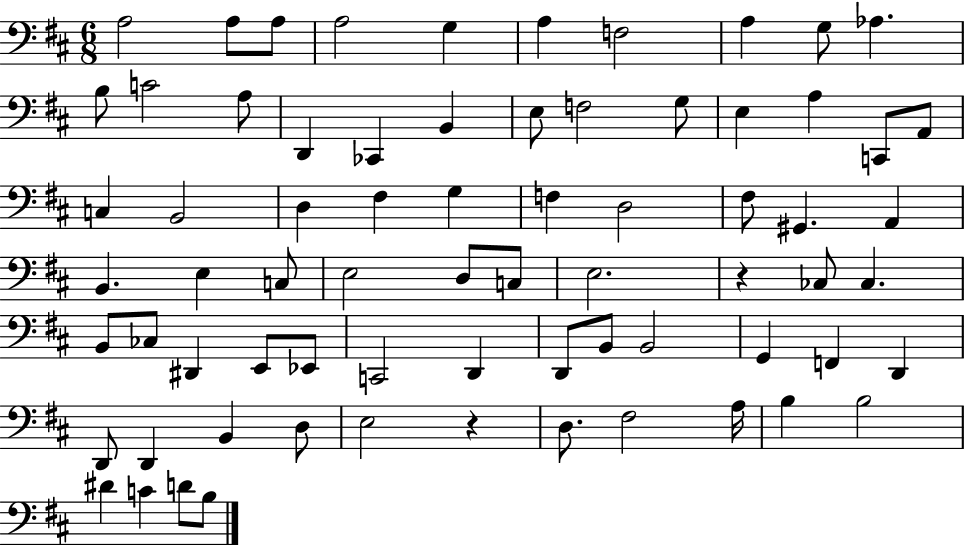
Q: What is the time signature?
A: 6/8